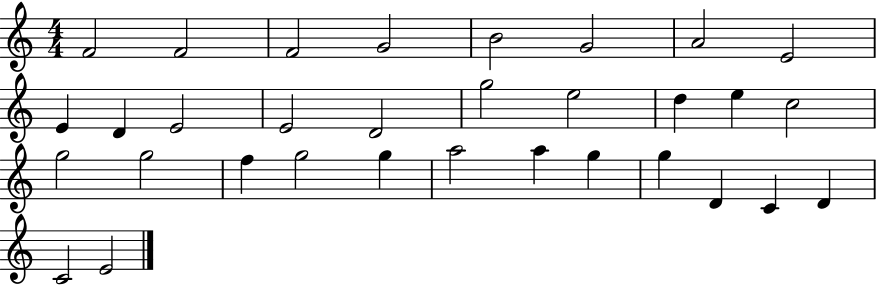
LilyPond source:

{
  \clef treble
  \numericTimeSignature
  \time 4/4
  \key c \major
  f'2 f'2 | f'2 g'2 | b'2 g'2 | a'2 e'2 | \break e'4 d'4 e'2 | e'2 d'2 | g''2 e''2 | d''4 e''4 c''2 | \break g''2 g''2 | f''4 g''2 g''4 | a''2 a''4 g''4 | g''4 d'4 c'4 d'4 | \break c'2 e'2 | \bar "|."
}